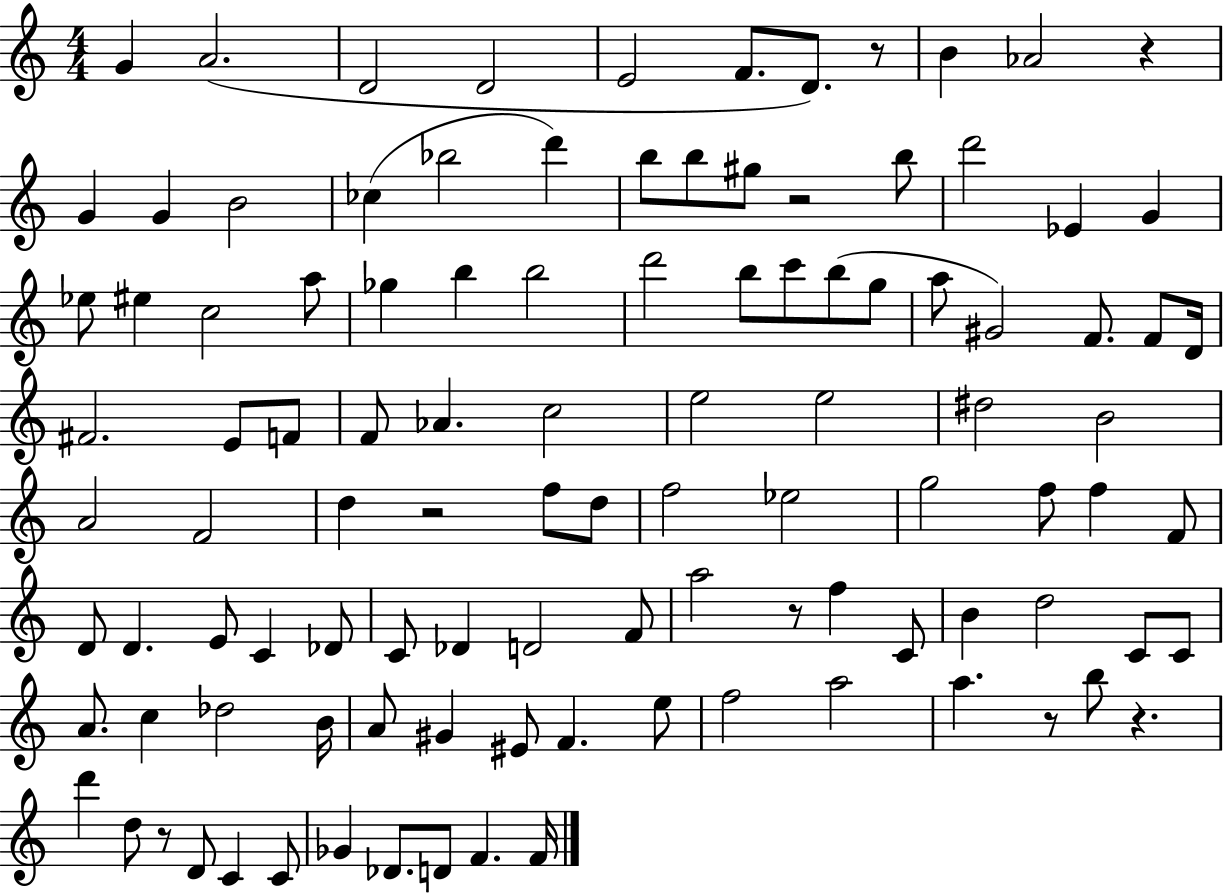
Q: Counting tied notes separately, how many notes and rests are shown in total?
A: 107